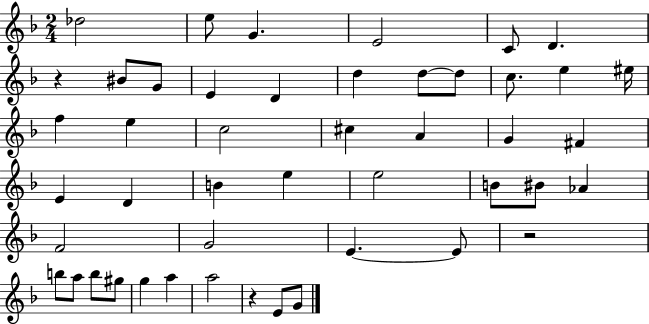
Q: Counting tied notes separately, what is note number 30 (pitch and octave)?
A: B#4